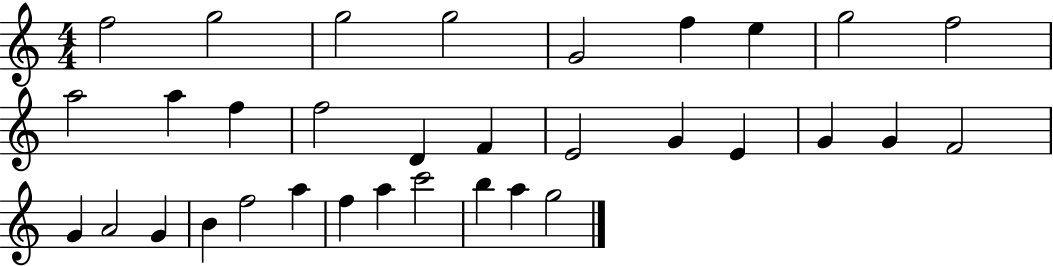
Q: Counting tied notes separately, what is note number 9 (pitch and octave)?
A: F5